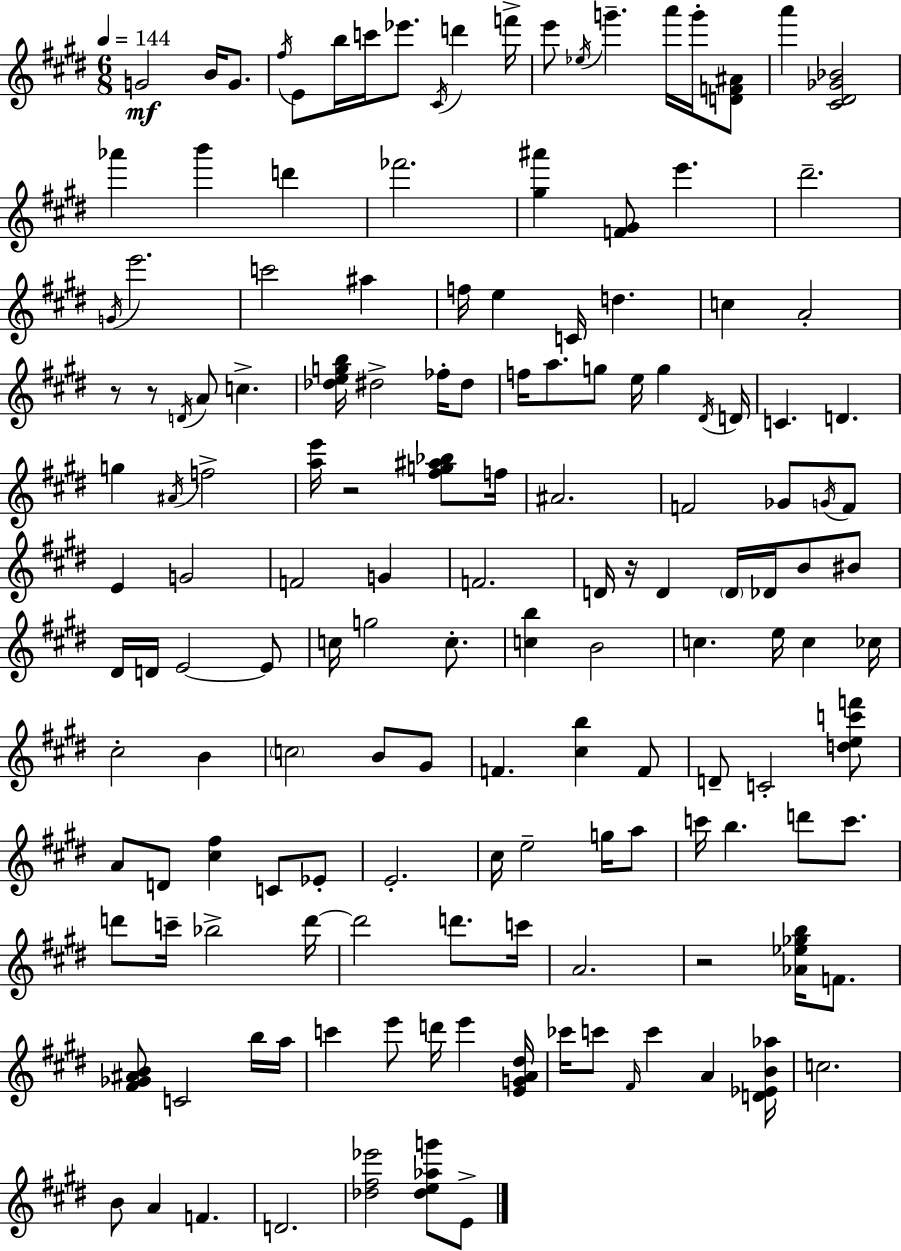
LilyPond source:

{
  \clef treble
  \numericTimeSignature
  \time 6/8
  \key e \major
  \tempo 4 = 144
  g'2\mf b'16 g'8. | \acciaccatura { fis''16 } e'8 b''16 c'''16 ees'''8. \acciaccatura { cis'16 } d'''4 f'''16-> | e'''8 \acciaccatura { ees''16 } g'''4.-- a'''16 g'''16-. <d' f' ais'>8 | a'''4 <cis' dis' ges' bes'>2 | \break aes'''4 b'''4 d'''4 | fes'''2. | <gis'' ais'''>4 <f' gis'>8 e'''4. | dis'''2.-- | \break \acciaccatura { g'16 } e'''2. | c'''2 ais''4 | f''16 e''4 c'16 d''4. | c''4 a'2-. | \break r8 r8 \acciaccatura { d'16 } a'8 c''4.-> | <des'' e'' g'' b''>16 dis''2-> fes''16-. dis''8 | f''16 a''8. g''8 e''16 g''4 \acciaccatura { dis'16 } d'16 | c'4. d'4. | \break g''4 \acciaccatura { ais'16 } f''2-> | <a'' e'''>16 r2 <fis'' g'' ais'' bes''>8 f''16 | ais'2. | f'2 ges'8 \acciaccatura { g'16 } f'8 | \break e'4 g'2 | f'2 g'4 | f'2. | d'16 r16 d'4 \parenthesize d'16 des'16 b'8 bis'8 | \break dis'16 d'16 e'2~ e'8 | c''16 g''2 c''8.-. | <c'' b''>4 b'2 | c''4. e''16 c''4 ces''16 | \break cis''2-. b'4 | \parenthesize c''2 b'8 gis'8 | f'4. <cis'' b''>4 f'8 | d'8-- c'2-. <d'' e'' c''' f'''>8 | \break a'8 d'8 <cis'' fis''>4 c'8 ees'8-. | e'2.-. | cis''16 e''2-- g''16 a''8 | c'''16 b''4. d'''8 c'''8. | \break d'''8 c'''16-- bes''2-> d'''16~ | d'''2 d'''8. c'''16 | a'2. | r2 <aes' ees'' ges'' b''>16 f'8. | \break <fis' ges' ais' b'>8 c'2 b''16 a''16 | c'''4 e'''8 d'''16 e'''4 <e' g' a' dis''>16 | ces'''16 c'''8 \grace { fis'16 } c'''4 a'4 <d' ees' b' aes''>16 | c''2. | \break b'8 a'4 f'4. | d'2. | <des'' fis'' ees'''>2 <des'' e'' aes'' g'''>8 e'8-> | \bar "|."
}